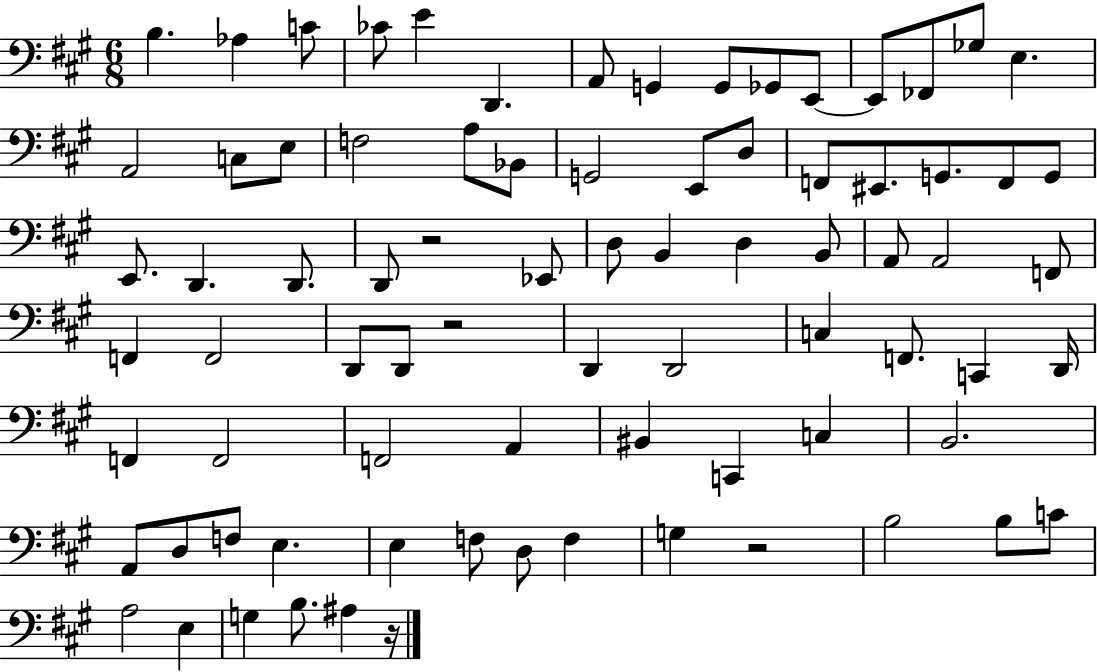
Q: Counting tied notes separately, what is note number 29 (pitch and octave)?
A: G2